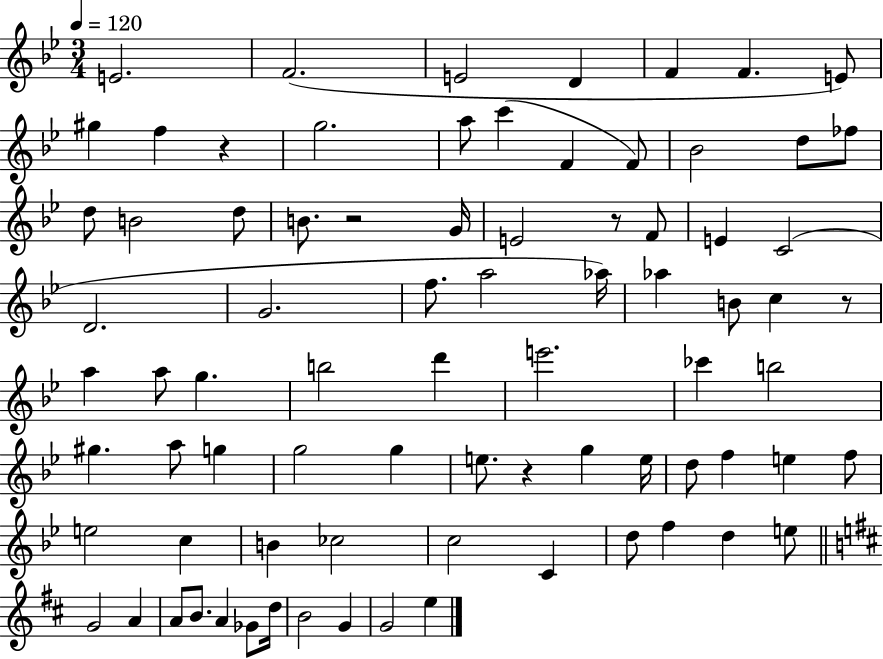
{
  \clef treble
  \numericTimeSignature
  \time 3/4
  \key bes \major
  \tempo 4 = 120
  e'2. | f'2.( | e'2 d'4 | f'4 f'4. e'8) | \break gis''4 f''4 r4 | g''2. | a''8 c'''4( f'4 f'8) | bes'2 d''8 fes''8 | \break d''8 b'2 d''8 | b'8. r2 g'16 | e'2 r8 f'8 | e'4 c'2( | \break d'2. | g'2. | f''8. a''2 aes''16) | aes''4 b'8 c''4 r8 | \break a''4 a''8 g''4. | b''2 d'''4 | e'''2. | ces'''4 b''2 | \break gis''4. a''8 g''4 | g''2 g''4 | e''8. r4 g''4 e''16 | d''8 f''4 e''4 f''8 | \break e''2 c''4 | b'4 ces''2 | c''2 c'4 | d''8 f''4 d''4 e''8 | \break \bar "||" \break \key d \major g'2 a'4 | a'8 b'8. a'4 ges'8 d''16 | b'2 g'4 | g'2 e''4 | \break \bar "|."
}